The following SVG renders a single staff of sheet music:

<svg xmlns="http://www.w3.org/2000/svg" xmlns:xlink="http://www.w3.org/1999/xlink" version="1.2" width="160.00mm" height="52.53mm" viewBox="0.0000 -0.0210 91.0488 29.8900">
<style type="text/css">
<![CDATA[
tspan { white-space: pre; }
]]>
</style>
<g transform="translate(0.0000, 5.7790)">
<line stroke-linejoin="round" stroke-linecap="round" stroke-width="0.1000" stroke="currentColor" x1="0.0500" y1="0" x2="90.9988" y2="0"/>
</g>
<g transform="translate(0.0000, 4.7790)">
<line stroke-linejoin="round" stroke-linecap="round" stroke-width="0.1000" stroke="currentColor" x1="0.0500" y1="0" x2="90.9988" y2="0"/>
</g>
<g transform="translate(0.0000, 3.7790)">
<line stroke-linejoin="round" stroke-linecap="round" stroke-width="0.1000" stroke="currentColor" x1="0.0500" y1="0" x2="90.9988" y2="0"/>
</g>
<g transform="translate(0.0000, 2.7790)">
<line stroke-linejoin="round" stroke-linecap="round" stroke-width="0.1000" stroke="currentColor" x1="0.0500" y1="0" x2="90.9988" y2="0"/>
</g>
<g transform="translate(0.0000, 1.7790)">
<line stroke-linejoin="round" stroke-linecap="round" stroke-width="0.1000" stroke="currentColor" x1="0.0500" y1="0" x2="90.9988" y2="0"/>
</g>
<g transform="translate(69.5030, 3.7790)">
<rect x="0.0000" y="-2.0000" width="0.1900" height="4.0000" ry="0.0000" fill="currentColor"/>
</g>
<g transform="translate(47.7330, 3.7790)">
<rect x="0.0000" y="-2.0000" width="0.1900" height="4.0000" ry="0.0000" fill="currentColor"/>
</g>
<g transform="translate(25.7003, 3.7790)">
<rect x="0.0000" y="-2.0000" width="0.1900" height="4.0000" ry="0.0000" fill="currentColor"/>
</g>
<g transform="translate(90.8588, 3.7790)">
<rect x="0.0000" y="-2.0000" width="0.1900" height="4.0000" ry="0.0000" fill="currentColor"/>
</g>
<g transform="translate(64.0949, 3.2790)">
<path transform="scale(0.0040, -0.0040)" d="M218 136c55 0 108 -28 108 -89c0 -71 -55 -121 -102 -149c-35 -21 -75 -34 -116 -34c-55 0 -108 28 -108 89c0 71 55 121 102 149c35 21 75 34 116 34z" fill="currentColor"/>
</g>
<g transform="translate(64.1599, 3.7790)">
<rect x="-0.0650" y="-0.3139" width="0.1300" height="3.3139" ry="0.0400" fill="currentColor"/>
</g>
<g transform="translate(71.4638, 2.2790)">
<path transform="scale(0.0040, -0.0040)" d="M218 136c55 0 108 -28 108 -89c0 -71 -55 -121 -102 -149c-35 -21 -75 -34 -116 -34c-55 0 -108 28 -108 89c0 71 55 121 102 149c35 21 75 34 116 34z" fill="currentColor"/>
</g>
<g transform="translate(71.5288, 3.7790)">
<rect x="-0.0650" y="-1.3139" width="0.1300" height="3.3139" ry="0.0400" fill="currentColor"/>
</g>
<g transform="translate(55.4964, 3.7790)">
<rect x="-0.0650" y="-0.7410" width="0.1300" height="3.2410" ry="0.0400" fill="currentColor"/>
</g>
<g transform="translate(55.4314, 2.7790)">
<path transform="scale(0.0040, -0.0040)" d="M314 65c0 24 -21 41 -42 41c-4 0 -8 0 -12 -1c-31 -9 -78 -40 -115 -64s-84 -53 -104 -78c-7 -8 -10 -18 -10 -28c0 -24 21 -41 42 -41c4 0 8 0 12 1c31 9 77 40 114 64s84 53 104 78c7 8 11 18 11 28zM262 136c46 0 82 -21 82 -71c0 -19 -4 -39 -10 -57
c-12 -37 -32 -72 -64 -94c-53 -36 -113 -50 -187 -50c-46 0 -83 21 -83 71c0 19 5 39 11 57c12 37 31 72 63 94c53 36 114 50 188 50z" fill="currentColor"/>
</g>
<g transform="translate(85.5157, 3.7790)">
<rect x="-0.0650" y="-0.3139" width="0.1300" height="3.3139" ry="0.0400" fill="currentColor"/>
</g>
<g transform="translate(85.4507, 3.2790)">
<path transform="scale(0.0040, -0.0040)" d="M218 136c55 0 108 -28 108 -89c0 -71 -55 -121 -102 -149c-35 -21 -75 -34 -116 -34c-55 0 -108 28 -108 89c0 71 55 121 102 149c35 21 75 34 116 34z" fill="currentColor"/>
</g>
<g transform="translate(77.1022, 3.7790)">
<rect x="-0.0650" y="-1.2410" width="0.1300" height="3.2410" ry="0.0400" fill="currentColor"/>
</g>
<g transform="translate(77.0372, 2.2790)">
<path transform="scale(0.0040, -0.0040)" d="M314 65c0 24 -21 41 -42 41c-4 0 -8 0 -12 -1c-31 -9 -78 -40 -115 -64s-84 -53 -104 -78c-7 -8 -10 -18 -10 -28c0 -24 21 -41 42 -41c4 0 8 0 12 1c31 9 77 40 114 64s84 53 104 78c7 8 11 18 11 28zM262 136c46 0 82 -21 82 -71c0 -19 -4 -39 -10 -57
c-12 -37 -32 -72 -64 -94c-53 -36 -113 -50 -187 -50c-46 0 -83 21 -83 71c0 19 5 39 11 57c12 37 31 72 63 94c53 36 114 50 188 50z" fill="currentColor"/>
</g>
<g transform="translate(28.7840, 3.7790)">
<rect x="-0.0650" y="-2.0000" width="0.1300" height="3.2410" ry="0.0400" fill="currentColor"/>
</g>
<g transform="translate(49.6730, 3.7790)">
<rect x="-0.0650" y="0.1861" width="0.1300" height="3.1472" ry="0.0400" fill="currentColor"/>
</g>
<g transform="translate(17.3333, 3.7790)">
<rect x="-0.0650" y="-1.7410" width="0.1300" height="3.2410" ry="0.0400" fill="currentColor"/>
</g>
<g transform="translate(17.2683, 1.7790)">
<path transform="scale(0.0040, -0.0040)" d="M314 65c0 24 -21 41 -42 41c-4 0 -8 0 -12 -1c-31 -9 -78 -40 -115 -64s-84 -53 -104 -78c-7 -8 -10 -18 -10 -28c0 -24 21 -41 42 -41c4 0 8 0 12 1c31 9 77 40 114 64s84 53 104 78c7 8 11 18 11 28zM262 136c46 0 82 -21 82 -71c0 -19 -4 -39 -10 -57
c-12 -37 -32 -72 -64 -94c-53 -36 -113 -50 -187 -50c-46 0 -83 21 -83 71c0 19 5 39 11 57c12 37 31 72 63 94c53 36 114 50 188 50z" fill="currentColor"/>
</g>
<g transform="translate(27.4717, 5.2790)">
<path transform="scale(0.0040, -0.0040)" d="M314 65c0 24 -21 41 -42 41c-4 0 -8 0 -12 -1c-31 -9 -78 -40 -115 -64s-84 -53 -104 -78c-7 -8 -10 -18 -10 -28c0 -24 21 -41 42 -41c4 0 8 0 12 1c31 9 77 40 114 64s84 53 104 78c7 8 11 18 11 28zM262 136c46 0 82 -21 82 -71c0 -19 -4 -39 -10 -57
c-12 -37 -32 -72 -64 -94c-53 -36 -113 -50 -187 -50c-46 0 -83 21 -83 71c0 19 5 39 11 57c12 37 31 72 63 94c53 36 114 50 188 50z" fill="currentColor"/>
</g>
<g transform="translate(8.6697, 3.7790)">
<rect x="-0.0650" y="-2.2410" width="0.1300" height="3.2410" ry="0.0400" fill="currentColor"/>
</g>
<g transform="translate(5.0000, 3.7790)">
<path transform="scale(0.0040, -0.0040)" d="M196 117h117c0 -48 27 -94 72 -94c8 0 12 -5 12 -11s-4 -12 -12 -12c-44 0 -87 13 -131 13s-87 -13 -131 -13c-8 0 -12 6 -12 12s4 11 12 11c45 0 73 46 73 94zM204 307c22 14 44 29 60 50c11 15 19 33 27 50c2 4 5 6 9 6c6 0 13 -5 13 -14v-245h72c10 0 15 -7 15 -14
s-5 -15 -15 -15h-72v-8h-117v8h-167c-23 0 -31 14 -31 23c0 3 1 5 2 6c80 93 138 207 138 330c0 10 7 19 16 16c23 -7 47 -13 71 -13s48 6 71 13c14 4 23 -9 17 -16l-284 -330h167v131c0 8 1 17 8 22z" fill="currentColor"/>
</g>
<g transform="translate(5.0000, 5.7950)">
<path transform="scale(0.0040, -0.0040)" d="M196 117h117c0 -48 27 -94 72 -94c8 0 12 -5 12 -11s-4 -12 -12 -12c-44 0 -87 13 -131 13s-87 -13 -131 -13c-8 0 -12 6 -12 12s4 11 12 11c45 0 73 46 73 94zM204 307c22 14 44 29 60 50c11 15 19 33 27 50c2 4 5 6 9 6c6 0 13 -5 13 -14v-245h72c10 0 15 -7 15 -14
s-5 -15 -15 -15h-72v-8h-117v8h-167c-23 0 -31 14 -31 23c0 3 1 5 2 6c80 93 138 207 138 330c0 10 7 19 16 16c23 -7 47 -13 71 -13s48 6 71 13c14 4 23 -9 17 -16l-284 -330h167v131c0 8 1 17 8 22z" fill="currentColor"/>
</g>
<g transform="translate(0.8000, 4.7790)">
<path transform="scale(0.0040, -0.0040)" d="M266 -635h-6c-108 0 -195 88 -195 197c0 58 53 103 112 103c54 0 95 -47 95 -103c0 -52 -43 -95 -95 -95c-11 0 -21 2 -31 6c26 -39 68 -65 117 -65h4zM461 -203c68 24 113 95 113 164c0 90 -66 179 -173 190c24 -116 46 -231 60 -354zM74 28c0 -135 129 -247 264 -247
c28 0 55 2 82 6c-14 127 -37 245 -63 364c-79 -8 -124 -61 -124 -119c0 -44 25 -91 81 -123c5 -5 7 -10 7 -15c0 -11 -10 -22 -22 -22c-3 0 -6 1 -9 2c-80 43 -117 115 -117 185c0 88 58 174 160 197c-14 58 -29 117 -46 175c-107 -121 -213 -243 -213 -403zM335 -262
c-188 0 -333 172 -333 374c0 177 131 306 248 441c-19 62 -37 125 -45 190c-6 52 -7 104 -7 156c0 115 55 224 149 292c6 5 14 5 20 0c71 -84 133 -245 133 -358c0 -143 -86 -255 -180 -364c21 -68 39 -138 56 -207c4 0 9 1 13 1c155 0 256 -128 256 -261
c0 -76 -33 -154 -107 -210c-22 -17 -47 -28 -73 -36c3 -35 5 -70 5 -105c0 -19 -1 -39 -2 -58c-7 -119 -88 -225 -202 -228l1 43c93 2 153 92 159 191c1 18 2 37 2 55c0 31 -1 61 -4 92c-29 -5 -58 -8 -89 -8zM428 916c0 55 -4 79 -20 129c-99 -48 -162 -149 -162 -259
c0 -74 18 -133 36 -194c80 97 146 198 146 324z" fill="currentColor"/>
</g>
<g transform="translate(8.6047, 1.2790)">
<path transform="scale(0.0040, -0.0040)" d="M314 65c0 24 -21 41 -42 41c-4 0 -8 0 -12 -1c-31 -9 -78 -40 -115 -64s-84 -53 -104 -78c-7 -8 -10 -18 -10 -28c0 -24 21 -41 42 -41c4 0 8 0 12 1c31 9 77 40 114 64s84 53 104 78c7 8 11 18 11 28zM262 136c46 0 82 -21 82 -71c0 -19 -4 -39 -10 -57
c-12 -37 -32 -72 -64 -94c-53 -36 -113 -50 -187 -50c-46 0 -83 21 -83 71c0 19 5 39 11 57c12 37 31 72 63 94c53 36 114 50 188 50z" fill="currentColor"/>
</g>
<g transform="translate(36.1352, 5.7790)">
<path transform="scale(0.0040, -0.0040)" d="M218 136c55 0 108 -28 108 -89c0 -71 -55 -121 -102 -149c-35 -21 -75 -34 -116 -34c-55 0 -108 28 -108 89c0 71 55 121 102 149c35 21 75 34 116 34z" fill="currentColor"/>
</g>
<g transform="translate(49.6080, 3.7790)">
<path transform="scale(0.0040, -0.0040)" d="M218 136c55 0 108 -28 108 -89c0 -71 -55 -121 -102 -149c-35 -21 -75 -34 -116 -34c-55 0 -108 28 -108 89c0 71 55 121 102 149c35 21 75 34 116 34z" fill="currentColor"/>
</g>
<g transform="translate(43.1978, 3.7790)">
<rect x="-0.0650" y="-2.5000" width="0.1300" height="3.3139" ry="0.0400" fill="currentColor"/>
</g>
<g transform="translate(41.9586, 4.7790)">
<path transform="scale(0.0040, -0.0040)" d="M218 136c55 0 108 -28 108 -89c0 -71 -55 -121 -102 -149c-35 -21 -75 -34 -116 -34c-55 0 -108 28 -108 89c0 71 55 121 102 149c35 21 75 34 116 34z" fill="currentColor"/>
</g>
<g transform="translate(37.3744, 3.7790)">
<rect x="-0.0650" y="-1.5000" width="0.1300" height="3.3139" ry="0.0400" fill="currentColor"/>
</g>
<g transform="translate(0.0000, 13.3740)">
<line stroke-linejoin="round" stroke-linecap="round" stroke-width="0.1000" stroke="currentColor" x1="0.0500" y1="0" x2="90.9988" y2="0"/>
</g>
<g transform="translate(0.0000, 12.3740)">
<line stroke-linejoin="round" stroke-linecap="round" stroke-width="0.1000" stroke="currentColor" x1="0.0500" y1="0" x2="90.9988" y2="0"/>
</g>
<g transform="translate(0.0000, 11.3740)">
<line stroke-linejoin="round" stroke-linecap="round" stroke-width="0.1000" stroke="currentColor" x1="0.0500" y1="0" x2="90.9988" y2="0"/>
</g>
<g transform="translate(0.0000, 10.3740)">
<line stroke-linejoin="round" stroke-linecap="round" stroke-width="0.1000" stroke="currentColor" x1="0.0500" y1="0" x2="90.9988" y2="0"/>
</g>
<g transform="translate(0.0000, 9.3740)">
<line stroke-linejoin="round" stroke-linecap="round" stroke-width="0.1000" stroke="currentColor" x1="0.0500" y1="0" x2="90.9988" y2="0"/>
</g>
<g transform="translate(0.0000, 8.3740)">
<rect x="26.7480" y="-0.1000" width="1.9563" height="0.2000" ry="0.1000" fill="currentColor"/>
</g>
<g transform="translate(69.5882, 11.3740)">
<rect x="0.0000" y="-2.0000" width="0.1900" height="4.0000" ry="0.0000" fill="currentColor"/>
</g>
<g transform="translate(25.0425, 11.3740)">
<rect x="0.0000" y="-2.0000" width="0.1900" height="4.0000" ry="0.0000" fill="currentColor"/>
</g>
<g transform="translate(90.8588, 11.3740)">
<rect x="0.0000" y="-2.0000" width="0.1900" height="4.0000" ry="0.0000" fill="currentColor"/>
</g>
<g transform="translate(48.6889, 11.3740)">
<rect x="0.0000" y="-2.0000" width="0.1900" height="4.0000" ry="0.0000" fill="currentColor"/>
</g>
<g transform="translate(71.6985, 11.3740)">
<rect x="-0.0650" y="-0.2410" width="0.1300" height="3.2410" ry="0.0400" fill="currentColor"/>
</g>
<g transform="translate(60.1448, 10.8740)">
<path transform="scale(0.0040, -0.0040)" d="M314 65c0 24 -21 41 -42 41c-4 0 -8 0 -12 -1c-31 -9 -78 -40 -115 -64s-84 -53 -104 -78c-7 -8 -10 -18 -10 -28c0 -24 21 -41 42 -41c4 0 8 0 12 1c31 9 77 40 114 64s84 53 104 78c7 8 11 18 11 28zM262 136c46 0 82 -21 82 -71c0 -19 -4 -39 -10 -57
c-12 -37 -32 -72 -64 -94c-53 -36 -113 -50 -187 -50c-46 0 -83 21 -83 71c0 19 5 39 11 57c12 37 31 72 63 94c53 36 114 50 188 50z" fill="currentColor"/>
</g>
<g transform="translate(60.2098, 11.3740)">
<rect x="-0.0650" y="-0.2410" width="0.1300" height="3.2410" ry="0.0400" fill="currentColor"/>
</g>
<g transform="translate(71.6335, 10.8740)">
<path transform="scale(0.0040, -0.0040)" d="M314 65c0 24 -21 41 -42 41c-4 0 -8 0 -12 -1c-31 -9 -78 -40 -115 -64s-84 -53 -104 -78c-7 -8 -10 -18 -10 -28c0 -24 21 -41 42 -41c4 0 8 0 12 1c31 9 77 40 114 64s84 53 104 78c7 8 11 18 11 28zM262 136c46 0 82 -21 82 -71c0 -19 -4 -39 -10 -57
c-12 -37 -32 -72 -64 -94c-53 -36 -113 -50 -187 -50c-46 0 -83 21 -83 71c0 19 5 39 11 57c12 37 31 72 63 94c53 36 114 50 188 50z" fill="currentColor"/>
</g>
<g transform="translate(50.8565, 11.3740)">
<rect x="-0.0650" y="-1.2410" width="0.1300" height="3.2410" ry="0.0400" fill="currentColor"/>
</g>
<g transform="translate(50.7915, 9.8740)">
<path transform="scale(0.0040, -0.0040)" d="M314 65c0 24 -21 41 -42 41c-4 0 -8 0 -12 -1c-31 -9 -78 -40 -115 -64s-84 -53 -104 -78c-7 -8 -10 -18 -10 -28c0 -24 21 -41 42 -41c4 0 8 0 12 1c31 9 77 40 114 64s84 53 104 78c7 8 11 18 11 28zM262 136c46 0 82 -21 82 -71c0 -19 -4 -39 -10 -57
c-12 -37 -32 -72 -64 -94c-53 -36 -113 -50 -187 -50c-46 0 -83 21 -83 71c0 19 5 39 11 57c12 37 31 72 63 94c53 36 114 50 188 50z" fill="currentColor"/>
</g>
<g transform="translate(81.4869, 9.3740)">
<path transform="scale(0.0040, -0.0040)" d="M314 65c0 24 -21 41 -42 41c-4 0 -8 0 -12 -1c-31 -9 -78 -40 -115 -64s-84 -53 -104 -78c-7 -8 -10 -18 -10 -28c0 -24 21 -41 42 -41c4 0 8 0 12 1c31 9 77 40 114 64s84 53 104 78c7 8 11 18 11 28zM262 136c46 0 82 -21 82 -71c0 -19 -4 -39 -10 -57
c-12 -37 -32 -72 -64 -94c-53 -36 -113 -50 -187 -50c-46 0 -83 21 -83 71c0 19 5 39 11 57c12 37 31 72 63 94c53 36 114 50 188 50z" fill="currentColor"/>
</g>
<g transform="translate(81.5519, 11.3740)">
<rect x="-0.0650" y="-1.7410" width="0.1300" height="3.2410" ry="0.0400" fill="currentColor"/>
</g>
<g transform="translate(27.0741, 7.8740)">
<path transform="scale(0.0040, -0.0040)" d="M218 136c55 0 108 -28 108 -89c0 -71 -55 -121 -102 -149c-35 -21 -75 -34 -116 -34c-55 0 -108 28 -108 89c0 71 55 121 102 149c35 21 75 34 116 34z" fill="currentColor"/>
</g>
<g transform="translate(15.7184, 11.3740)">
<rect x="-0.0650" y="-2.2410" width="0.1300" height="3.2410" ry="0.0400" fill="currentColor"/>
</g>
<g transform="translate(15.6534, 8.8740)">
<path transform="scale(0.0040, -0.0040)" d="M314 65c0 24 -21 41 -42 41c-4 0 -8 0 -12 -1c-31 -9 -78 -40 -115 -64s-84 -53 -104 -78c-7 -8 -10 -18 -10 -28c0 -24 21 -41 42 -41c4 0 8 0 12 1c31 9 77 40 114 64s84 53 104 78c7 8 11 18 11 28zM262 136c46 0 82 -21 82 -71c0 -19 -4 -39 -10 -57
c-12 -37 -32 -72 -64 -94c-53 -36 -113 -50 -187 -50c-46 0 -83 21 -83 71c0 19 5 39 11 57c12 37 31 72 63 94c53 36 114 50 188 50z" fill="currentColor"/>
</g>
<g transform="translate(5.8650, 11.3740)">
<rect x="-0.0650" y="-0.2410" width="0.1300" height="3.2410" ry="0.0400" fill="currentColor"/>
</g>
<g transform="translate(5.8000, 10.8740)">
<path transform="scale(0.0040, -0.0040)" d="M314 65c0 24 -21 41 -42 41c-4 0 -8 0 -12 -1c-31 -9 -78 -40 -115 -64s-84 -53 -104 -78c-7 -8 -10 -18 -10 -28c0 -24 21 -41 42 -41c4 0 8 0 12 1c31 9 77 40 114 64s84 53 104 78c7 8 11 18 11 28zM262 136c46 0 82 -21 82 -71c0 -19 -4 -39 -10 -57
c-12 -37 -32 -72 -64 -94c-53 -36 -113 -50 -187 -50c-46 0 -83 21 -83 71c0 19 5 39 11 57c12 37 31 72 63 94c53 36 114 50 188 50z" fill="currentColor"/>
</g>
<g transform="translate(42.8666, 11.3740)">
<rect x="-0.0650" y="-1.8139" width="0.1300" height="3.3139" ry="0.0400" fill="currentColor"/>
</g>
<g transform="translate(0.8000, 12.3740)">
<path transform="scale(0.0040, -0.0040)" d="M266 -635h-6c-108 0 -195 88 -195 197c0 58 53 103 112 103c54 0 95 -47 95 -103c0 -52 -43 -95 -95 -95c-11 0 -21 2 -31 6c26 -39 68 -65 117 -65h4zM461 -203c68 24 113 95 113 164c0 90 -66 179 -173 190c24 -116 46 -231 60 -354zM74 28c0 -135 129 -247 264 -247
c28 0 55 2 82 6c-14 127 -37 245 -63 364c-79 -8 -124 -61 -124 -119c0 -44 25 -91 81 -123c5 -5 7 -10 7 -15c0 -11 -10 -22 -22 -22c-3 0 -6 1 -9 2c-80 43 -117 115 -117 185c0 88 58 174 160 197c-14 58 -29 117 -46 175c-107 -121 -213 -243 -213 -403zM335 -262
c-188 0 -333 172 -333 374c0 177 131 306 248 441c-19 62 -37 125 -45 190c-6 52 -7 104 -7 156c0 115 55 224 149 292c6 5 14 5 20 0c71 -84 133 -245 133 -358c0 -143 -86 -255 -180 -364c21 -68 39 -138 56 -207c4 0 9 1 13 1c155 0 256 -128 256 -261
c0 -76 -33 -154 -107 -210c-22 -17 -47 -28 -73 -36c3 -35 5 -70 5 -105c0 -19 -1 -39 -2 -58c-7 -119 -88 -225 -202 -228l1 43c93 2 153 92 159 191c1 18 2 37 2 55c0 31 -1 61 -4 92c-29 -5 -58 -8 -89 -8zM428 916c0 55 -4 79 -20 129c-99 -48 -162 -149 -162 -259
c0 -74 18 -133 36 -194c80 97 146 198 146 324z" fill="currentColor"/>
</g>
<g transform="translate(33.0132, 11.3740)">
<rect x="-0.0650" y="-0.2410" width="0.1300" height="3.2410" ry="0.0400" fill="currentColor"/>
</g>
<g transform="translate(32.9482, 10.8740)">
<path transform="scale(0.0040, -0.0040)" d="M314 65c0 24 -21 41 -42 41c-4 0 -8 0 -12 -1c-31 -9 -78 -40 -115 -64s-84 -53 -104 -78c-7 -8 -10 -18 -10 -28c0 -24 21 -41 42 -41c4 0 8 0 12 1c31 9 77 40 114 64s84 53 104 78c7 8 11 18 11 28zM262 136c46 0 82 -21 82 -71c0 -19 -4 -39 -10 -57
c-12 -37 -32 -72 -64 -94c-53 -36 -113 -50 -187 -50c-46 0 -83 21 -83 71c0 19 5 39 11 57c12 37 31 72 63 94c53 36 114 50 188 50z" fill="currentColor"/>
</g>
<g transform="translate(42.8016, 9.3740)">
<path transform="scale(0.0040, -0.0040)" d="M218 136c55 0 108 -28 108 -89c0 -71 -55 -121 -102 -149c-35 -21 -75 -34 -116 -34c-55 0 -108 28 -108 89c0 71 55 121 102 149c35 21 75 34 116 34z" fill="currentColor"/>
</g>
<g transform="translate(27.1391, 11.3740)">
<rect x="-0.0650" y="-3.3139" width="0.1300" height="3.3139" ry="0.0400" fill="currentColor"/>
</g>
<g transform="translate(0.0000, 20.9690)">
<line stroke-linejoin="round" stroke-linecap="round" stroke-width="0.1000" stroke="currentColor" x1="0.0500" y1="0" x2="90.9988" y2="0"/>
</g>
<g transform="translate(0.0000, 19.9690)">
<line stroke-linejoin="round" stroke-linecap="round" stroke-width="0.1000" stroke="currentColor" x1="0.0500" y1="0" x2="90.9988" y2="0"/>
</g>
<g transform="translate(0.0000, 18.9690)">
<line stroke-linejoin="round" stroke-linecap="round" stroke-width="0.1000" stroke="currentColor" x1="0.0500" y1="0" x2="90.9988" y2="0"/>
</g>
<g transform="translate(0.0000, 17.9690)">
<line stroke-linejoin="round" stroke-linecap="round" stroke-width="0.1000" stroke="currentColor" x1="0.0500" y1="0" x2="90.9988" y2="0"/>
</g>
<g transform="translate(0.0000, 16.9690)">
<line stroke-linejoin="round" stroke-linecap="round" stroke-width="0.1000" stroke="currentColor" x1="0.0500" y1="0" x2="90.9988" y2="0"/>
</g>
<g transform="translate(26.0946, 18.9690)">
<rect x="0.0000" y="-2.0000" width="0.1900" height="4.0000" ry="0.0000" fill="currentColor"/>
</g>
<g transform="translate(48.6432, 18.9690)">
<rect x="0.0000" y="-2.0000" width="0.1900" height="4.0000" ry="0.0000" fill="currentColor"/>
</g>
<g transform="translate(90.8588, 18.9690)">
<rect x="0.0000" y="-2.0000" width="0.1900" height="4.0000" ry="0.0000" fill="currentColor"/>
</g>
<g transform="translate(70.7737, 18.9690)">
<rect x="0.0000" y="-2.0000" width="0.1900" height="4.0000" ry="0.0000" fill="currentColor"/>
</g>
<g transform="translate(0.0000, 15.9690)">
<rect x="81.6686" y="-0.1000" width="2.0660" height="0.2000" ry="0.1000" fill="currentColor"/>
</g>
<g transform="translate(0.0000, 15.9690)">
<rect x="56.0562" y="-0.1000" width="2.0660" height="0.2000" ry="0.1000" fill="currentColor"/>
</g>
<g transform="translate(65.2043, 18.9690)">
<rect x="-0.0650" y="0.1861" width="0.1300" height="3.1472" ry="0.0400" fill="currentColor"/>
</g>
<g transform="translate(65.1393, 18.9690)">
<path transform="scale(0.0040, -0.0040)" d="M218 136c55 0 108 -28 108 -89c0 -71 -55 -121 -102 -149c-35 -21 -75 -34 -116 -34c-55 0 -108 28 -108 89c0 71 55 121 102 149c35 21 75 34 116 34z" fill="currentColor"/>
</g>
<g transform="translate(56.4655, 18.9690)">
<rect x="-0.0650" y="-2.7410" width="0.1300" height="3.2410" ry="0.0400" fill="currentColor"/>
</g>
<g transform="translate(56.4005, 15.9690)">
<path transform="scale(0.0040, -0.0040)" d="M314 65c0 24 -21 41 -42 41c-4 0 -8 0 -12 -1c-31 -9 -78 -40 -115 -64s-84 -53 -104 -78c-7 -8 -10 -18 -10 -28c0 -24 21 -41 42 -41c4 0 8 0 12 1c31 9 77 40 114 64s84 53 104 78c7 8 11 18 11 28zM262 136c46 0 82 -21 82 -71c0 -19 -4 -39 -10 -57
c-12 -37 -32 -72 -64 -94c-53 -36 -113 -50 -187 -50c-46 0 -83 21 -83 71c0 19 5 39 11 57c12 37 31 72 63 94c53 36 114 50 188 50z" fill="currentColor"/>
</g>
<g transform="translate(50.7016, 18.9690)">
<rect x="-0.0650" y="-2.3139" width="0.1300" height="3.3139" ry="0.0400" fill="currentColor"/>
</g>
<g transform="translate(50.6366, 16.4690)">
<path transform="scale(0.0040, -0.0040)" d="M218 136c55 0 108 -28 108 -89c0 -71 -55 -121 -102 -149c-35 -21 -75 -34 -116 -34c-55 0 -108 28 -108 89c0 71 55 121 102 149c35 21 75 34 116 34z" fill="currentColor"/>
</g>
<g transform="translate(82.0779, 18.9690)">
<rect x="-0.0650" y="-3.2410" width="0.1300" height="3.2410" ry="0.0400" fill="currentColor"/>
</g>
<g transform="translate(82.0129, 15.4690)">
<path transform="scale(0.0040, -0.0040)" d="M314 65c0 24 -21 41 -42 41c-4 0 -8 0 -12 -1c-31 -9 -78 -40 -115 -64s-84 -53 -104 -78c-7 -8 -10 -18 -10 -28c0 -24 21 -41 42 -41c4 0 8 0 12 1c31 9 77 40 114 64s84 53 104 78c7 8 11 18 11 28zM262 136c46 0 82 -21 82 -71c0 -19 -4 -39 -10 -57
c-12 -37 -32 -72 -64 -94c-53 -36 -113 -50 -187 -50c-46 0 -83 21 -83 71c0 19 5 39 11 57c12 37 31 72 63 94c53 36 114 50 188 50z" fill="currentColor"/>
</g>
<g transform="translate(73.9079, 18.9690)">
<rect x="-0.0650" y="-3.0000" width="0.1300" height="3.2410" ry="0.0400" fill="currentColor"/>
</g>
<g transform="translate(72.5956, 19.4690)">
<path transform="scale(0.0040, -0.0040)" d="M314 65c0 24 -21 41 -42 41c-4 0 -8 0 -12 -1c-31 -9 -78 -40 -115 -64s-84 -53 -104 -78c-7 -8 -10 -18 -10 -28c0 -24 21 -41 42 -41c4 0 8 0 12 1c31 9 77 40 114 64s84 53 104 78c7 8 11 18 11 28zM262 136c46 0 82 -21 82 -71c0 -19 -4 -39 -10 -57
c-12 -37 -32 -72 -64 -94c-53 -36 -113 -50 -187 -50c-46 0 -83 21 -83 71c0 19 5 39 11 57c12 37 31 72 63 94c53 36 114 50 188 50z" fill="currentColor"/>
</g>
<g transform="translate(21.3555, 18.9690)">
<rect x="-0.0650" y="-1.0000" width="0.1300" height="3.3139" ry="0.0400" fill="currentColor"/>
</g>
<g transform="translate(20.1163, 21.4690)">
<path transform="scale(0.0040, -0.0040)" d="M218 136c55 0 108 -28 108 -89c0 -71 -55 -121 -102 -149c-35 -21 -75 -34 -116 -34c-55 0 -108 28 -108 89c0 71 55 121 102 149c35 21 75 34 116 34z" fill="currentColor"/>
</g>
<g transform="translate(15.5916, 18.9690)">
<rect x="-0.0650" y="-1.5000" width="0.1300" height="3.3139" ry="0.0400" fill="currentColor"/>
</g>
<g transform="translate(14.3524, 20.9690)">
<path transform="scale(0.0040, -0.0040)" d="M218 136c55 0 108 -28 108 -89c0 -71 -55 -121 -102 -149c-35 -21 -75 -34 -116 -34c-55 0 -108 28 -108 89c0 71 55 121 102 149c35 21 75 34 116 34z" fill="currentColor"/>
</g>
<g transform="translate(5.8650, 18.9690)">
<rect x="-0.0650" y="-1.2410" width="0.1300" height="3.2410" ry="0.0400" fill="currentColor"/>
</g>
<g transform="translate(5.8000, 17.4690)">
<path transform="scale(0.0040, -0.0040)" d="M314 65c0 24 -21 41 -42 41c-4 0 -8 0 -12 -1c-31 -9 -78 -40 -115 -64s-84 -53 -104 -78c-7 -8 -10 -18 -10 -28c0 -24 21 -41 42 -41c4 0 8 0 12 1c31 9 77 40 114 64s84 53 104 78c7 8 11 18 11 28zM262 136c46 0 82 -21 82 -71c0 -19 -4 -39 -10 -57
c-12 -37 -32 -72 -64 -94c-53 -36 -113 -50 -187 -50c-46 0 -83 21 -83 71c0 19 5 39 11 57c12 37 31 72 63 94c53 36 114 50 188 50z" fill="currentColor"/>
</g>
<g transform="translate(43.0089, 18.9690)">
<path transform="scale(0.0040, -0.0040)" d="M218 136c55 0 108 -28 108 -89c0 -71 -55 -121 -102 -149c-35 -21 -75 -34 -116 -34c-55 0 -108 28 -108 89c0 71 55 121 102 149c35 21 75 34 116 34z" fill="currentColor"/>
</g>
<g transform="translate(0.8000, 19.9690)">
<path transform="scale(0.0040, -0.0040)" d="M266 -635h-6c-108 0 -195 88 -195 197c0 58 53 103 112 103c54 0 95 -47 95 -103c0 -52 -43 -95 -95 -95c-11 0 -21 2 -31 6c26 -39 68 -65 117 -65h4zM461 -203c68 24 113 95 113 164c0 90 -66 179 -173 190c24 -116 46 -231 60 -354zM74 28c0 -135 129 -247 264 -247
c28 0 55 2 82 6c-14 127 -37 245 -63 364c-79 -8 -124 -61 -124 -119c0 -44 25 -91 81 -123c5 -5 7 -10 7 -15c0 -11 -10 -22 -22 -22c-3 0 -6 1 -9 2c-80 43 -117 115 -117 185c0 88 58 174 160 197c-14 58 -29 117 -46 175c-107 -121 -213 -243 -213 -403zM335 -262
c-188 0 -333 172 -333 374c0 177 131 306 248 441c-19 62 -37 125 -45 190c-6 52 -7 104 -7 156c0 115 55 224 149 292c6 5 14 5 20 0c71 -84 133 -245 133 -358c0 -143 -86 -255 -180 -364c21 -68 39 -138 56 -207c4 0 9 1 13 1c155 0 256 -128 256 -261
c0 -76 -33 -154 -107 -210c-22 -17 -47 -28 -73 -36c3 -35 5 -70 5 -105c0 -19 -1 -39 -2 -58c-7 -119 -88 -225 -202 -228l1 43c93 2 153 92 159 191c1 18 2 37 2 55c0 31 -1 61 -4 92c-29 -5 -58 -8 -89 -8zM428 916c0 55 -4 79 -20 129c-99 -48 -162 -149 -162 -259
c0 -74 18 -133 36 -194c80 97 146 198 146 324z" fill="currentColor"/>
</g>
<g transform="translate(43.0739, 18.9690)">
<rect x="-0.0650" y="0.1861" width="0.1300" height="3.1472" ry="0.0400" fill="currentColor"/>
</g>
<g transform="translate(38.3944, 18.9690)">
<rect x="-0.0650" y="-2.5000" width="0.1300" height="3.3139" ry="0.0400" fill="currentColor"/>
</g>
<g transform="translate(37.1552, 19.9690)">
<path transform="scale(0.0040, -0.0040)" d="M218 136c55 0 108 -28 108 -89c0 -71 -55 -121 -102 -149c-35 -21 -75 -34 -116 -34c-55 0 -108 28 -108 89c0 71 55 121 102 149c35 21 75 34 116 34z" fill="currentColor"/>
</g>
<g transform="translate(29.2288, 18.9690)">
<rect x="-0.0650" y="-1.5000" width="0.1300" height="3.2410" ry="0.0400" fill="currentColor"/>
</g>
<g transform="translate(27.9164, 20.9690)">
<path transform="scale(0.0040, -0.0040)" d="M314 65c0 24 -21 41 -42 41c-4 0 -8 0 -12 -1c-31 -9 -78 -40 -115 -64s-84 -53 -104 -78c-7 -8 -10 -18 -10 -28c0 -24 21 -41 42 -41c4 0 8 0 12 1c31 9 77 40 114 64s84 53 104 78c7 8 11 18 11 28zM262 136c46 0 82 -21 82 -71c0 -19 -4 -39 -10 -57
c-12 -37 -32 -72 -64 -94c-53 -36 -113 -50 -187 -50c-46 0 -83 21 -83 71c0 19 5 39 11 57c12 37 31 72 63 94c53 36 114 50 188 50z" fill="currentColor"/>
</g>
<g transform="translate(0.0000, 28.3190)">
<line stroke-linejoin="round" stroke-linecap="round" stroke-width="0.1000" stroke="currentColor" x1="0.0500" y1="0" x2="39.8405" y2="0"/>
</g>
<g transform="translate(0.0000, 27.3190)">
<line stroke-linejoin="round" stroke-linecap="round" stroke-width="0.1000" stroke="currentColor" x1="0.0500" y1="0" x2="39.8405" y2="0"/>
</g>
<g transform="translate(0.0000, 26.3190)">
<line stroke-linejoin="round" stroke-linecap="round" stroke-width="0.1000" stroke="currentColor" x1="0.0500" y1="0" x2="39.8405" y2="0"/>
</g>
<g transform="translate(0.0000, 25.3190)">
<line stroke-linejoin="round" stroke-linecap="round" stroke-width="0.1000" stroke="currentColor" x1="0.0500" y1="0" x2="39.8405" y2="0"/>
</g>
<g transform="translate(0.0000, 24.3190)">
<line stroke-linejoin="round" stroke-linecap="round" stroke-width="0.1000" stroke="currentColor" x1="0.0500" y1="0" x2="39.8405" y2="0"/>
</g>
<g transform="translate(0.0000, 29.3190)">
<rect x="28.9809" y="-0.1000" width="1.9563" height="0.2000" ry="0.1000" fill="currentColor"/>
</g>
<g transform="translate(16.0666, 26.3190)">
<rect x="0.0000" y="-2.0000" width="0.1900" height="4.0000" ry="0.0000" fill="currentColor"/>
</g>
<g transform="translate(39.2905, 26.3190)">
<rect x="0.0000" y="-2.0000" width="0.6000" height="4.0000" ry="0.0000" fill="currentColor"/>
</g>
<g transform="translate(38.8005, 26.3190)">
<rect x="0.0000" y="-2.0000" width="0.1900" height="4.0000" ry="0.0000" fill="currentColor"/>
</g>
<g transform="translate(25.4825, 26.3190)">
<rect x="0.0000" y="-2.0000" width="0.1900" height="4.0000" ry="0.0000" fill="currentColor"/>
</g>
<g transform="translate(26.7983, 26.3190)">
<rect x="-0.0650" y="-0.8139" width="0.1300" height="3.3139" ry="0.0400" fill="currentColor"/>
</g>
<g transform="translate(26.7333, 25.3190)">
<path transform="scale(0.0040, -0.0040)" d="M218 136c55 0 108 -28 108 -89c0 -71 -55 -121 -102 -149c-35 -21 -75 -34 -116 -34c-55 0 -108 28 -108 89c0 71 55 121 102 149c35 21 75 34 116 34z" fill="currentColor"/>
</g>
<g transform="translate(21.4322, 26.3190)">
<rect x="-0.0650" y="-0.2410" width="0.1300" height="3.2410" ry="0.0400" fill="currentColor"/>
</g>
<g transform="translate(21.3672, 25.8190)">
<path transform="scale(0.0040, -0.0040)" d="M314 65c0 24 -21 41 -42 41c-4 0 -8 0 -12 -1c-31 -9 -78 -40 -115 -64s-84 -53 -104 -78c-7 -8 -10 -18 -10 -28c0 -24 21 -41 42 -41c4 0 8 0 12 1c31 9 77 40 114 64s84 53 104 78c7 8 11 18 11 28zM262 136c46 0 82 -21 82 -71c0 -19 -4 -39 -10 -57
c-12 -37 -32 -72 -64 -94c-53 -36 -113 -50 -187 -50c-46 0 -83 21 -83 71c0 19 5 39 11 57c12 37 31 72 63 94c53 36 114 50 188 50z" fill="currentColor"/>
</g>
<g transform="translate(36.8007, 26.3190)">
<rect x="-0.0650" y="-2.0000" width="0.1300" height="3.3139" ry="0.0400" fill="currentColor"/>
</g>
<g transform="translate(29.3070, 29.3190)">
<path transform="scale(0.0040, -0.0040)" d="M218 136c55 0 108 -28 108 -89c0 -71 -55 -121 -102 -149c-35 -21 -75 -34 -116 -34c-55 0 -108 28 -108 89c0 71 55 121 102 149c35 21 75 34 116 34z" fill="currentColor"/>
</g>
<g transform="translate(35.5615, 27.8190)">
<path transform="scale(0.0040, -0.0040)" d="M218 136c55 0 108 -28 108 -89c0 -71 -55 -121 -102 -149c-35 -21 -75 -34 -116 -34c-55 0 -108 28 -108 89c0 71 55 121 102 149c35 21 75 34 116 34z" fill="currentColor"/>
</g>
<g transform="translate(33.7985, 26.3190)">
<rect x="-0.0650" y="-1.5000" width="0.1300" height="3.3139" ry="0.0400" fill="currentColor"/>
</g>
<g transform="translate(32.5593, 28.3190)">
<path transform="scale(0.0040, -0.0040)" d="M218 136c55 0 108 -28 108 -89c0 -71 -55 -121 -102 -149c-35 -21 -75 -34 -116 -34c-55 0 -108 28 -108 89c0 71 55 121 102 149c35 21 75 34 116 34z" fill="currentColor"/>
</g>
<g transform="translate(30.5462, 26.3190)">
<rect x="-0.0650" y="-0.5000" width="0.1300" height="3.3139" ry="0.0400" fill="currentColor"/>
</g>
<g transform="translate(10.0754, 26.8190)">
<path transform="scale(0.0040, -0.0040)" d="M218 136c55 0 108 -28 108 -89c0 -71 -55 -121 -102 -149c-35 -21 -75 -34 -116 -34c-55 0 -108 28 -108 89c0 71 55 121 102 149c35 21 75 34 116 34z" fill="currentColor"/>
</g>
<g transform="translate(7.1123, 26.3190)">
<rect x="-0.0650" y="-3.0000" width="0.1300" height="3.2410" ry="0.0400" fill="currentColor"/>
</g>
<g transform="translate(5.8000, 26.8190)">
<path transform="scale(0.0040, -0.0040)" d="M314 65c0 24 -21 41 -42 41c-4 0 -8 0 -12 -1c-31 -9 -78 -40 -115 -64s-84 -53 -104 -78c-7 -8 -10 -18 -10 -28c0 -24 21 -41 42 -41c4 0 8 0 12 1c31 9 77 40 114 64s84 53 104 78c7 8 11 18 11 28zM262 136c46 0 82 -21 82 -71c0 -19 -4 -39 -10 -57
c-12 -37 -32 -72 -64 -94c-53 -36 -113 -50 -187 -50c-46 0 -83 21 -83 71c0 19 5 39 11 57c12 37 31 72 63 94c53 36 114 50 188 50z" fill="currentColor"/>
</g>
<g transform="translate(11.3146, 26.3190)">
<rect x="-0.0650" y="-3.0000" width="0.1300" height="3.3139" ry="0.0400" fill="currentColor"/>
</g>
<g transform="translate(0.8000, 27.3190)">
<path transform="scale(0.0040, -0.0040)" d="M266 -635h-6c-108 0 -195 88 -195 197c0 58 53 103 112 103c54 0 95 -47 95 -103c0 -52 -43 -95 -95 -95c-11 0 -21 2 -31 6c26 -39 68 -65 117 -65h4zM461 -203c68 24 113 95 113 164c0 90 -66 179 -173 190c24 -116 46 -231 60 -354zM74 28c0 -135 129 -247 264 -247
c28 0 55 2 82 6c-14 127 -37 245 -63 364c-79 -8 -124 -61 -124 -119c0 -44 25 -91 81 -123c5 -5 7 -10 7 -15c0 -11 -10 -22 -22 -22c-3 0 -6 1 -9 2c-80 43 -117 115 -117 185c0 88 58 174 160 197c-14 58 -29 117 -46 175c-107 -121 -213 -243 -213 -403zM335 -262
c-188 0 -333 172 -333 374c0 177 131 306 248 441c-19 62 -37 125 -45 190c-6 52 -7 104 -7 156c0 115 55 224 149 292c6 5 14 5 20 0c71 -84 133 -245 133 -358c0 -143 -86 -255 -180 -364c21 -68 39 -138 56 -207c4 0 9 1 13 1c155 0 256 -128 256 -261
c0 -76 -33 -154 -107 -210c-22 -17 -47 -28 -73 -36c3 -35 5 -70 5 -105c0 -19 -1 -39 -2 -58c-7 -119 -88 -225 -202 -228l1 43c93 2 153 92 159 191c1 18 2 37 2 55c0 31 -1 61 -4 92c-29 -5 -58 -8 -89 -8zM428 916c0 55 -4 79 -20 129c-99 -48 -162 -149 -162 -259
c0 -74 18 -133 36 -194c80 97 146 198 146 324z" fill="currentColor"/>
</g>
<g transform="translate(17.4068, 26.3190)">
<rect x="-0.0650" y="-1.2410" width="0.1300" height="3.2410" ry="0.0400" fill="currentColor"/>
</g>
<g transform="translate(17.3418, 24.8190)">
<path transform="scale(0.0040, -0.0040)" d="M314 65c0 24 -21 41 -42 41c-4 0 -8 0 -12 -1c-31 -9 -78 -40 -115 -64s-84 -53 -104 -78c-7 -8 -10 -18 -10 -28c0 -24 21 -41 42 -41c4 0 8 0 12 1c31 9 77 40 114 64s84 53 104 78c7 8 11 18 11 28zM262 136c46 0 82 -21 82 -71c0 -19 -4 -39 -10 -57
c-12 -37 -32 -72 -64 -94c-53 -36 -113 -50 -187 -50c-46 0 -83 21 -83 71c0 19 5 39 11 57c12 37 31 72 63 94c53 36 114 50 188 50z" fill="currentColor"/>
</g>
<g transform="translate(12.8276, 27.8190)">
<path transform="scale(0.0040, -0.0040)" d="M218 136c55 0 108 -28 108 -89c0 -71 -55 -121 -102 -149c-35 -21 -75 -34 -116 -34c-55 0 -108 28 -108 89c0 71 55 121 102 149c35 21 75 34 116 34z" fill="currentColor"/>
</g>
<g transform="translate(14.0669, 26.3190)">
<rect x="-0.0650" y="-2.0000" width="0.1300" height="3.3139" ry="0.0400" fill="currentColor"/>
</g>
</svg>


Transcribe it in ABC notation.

X:1
T:
M:4/4
L:1/8
K:C
g4 f4 | F4 E2 G2 | B2 d4 c2 | e2 e4 c2 |
c4 g4 | b2 c4 f2 | e4 c4 | c4 f4 |
e4 E2 D2 | E4 G2 B2 | g2 a4 B2 | A4 b4 |
A4 A2 F2 | e4 c4 | d2 C2 E2 F2 |]